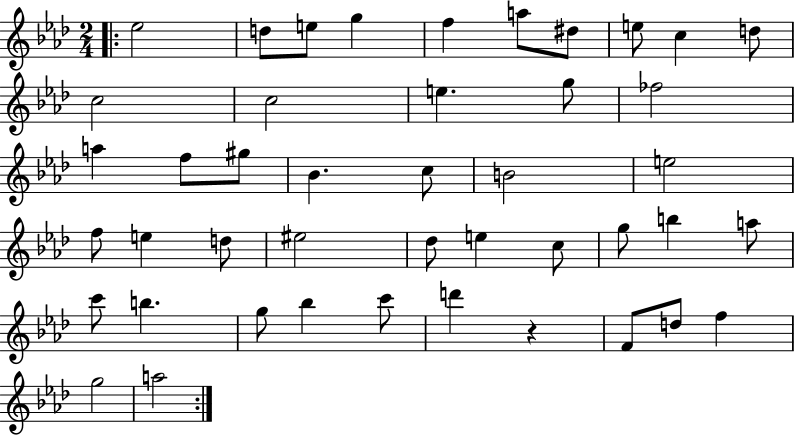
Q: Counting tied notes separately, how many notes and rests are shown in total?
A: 44